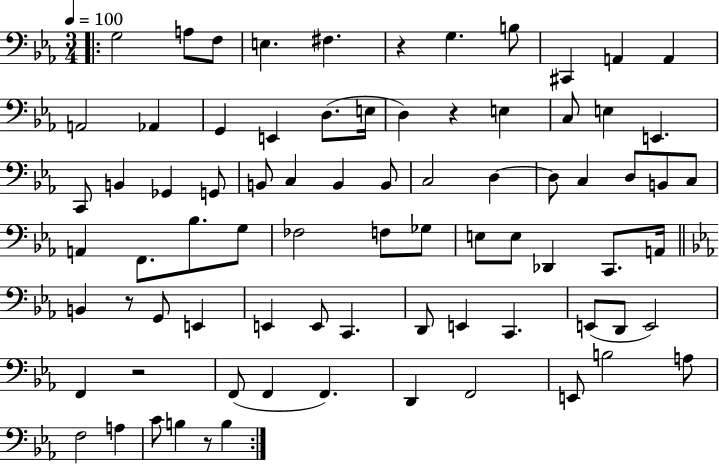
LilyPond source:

{
  \clef bass
  \numericTimeSignature
  \time 3/4
  \key ees \major
  \tempo 4 = 100
  \repeat volta 2 { \bar ".|:" g2 a8 f8 | e4. fis4. | r4 g4. b8 | cis,4 a,4 a,4 | \break a,2 aes,4 | g,4 e,4 d8.( e16 | d4) r4 e4 | c8 e4 e,4. | \break c,8 b,4 ges,4 g,8 | b,8 c4 b,4 b,8 | c2 d4~ | d8 c4 d8 b,8 c8 | \break a,4 f,8. bes8. g8 | fes2 f8 ges8 | e8 e8 des,4 c,8. a,16 | \bar "||" \break \key ees \major b,4 r8 g,8 e,4 | e,4 e,8 c,4. | d,8 e,4 c,4. | e,8( d,8 e,2) | \break f,4 r2 | f,8( f,4 f,4.) | d,4 f,2 | e,8 b2 a8 | \break f2 a4 | c'8 b4 r8 b4 | }
}